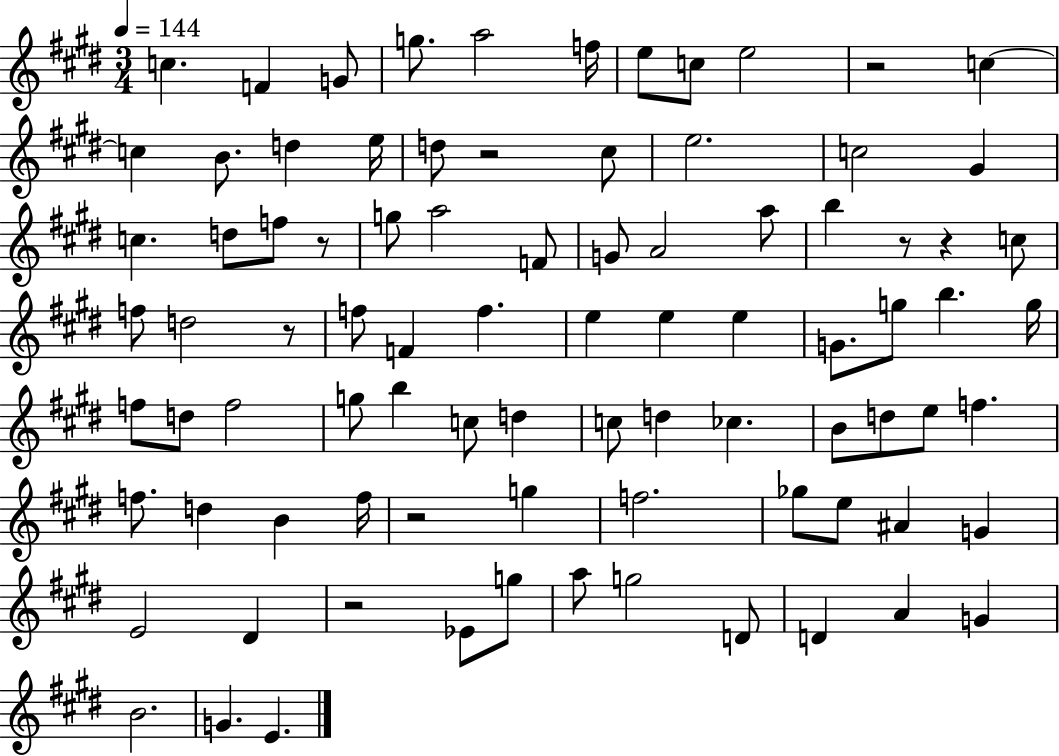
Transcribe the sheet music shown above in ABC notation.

X:1
T:
M:3/4
L:1/8
Q:1/4=144
K:E
=c3 =F2 =G | =g3/2 a4 =f/2 | e =c e4 | z4 =c2- |
=c2 B3/2 =d2 e/2 | =d z4 c | e6 | =c4 G2 |
=c3 =d =f z | =g a4 =F | =G A4 a | b2 z z2 =c |
=f =d4 z | =f =F2 =f3 | e2 e2 e2 | =G3/2 =g b3 =g/2 |
=f =d =f4 | =g b2 =c =d2 | =c =d2 _c3 | B =d e =f3 |
=f3/2 =d2 B2 =f/2 | z4 =g2 | =f6 | _g e ^A2 =G2 |
E4 D2 | z4 _E =g | a =g4 =D | =D2 A2 =G2 |
B6 | =G3 E3 |]